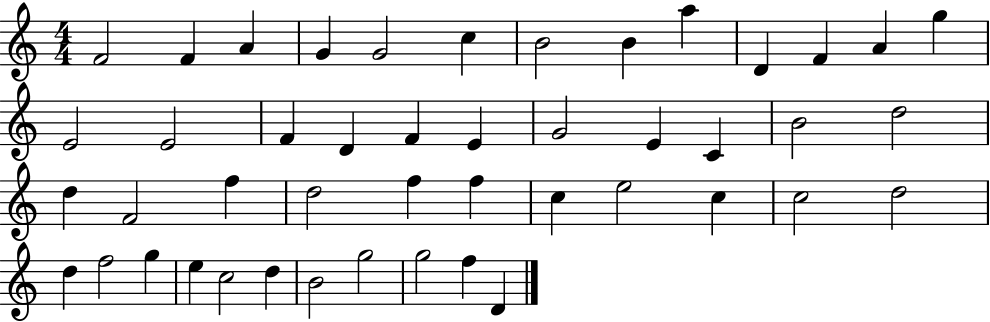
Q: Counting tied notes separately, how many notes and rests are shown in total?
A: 46